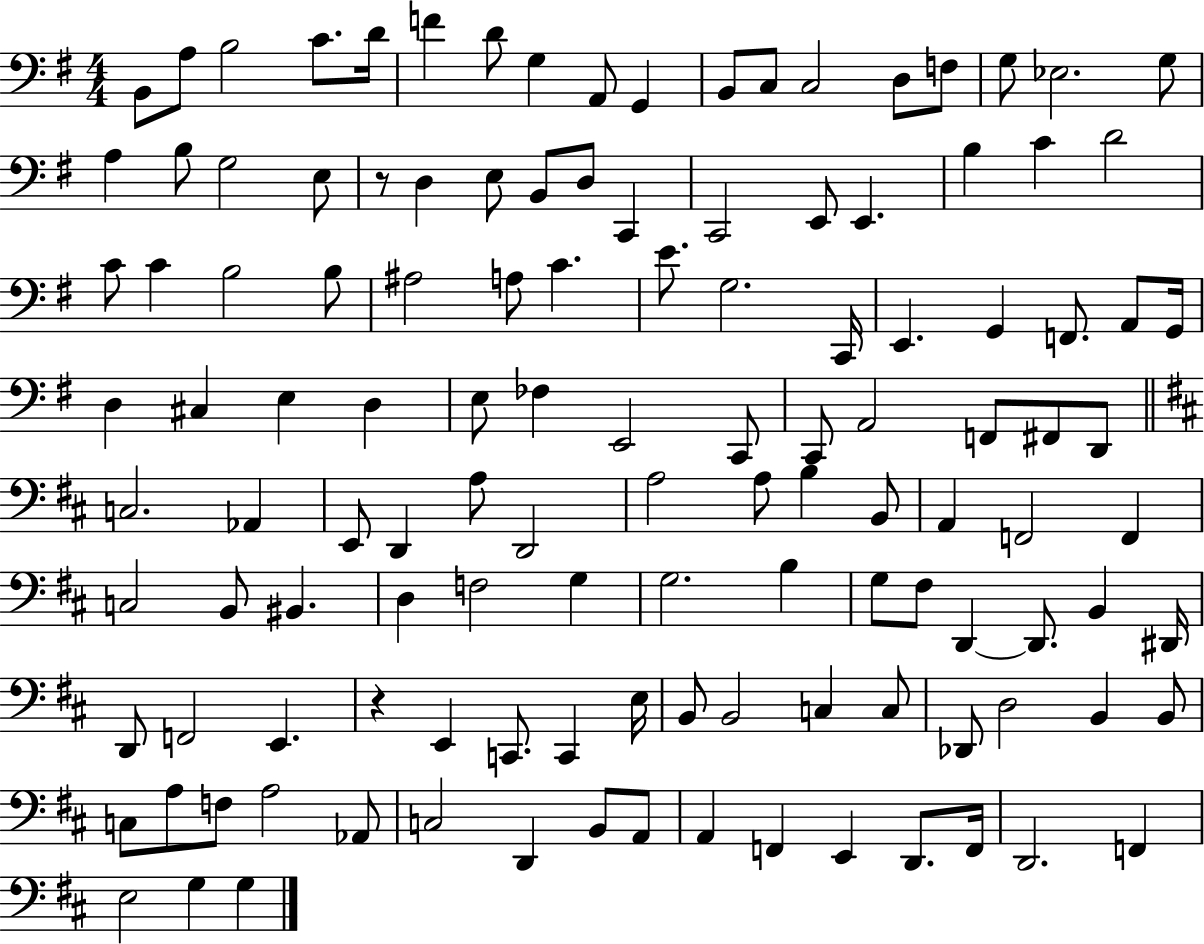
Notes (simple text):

B2/e A3/e B3/h C4/e. D4/s F4/q D4/e G3/q A2/e G2/q B2/e C3/e C3/h D3/e F3/e G3/e Eb3/h. G3/e A3/q B3/e G3/h E3/e R/e D3/q E3/e B2/e D3/e C2/q C2/h E2/e E2/q. B3/q C4/q D4/h C4/e C4/q B3/h B3/e A#3/h A3/e C4/q. E4/e. G3/h. C2/s E2/q. G2/q F2/e. A2/e G2/s D3/q C#3/q E3/q D3/q E3/e Fb3/q E2/h C2/e C2/e A2/h F2/e F#2/e D2/e C3/h. Ab2/q E2/e D2/q A3/e D2/h A3/h A3/e B3/q B2/e A2/q F2/h F2/q C3/h B2/e B#2/q. D3/q F3/h G3/q G3/h. B3/q G3/e F#3/e D2/q D2/e. B2/q D#2/s D2/e F2/h E2/q. R/q E2/q C2/e. C2/q E3/s B2/e B2/h C3/q C3/e Db2/e D3/h B2/q B2/e C3/e A3/e F3/e A3/h Ab2/e C3/h D2/q B2/e A2/e A2/q F2/q E2/q D2/e. F2/s D2/h. F2/q E3/h G3/q G3/q